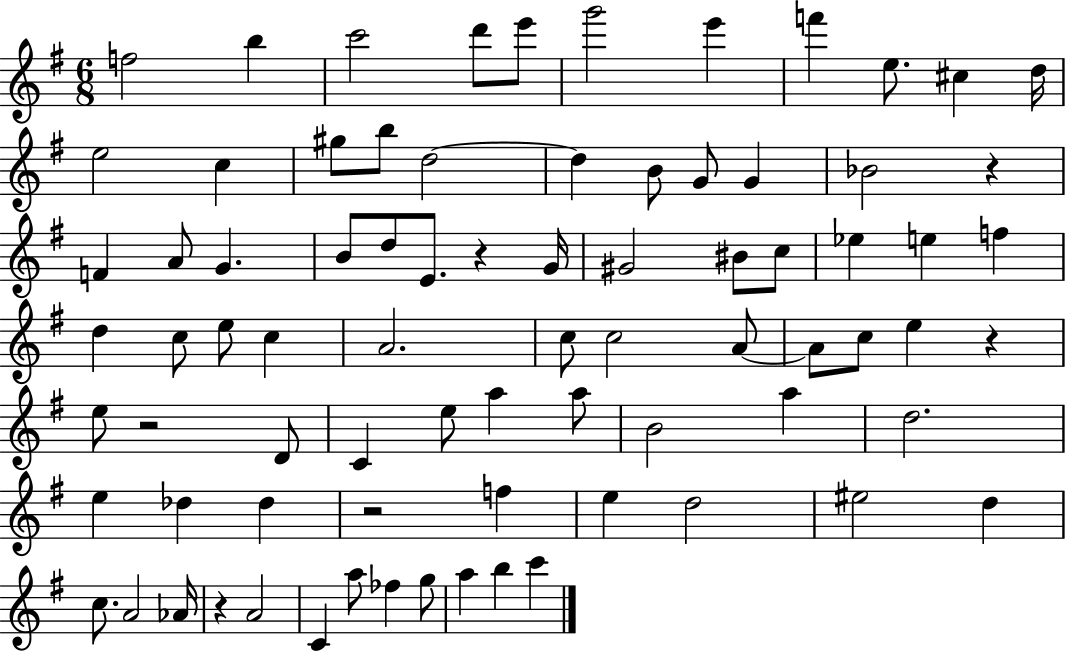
{
  \clef treble
  \numericTimeSignature
  \time 6/8
  \key g \major
  f''2 b''4 | c'''2 d'''8 e'''8 | g'''2 e'''4 | f'''4 e''8. cis''4 d''16 | \break e''2 c''4 | gis''8 b''8 d''2~ | d''4 b'8 g'8 g'4 | bes'2 r4 | \break f'4 a'8 g'4. | b'8 d''8 e'8. r4 g'16 | gis'2 bis'8 c''8 | ees''4 e''4 f''4 | \break d''4 c''8 e''8 c''4 | a'2. | c''8 c''2 a'8~ | a'8 c''8 e''4 r4 | \break e''8 r2 d'8 | c'4 e''8 a''4 a''8 | b'2 a''4 | d''2. | \break e''4 des''4 des''4 | r2 f''4 | e''4 d''2 | eis''2 d''4 | \break c''8. a'2 aes'16 | r4 a'2 | c'4 a''8 fes''4 g''8 | a''4 b''4 c'''4 | \break \bar "|."
}